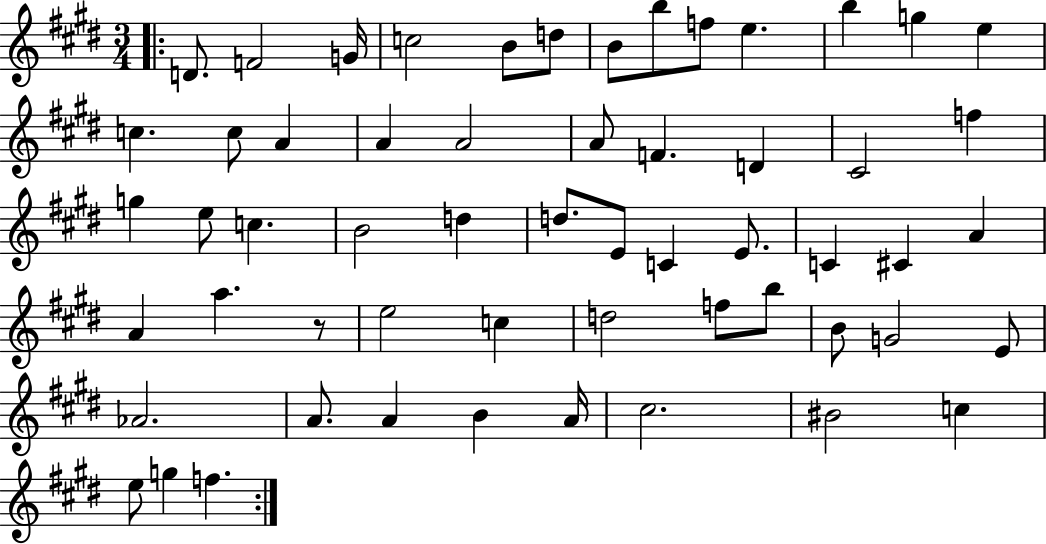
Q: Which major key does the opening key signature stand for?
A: E major